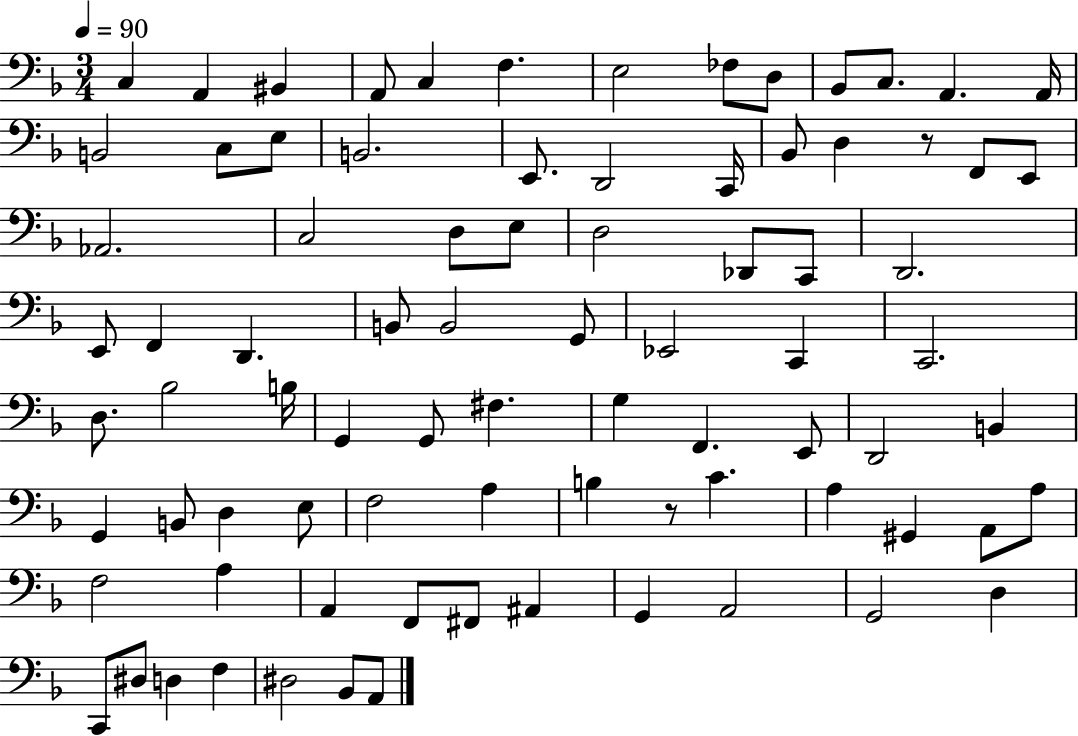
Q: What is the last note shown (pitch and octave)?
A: A2